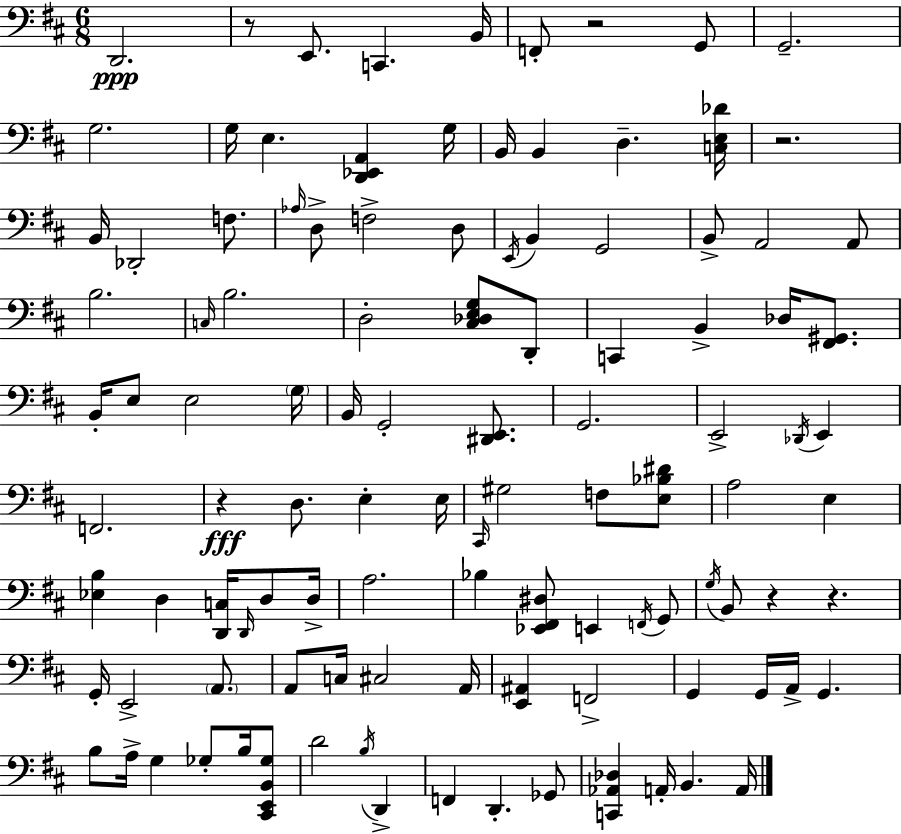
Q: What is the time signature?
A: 6/8